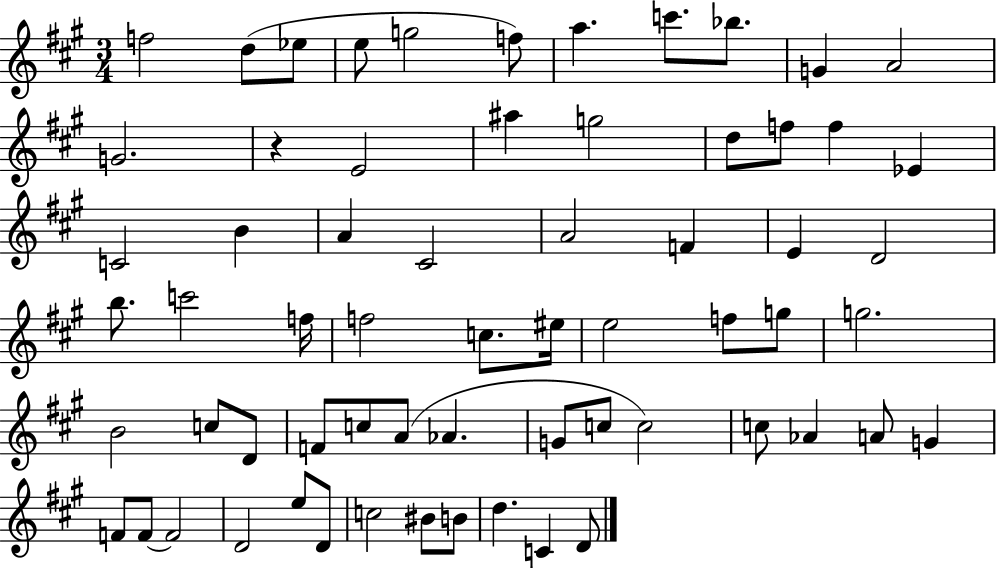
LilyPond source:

{
  \clef treble
  \numericTimeSignature
  \time 3/4
  \key a \major
  f''2 d''8( ees''8 | e''8 g''2 f''8) | a''4. c'''8. bes''8. | g'4 a'2 | \break g'2. | r4 e'2 | ais''4 g''2 | d''8 f''8 f''4 ees'4 | \break c'2 b'4 | a'4 cis'2 | a'2 f'4 | e'4 d'2 | \break b''8. c'''2 f''16 | f''2 c''8. eis''16 | e''2 f''8 g''8 | g''2. | \break b'2 c''8 d'8 | f'8 c''8 a'8( aes'4. | g'8 c''8 c''2) | c''8 aes'4 a'8 g'4 | \break f'8 f'8~ f'2 | d'2 e''8 d'8 | c''2 bis'8 b'8 | d''4. c'4 d'8 | \break \bar "|."
}